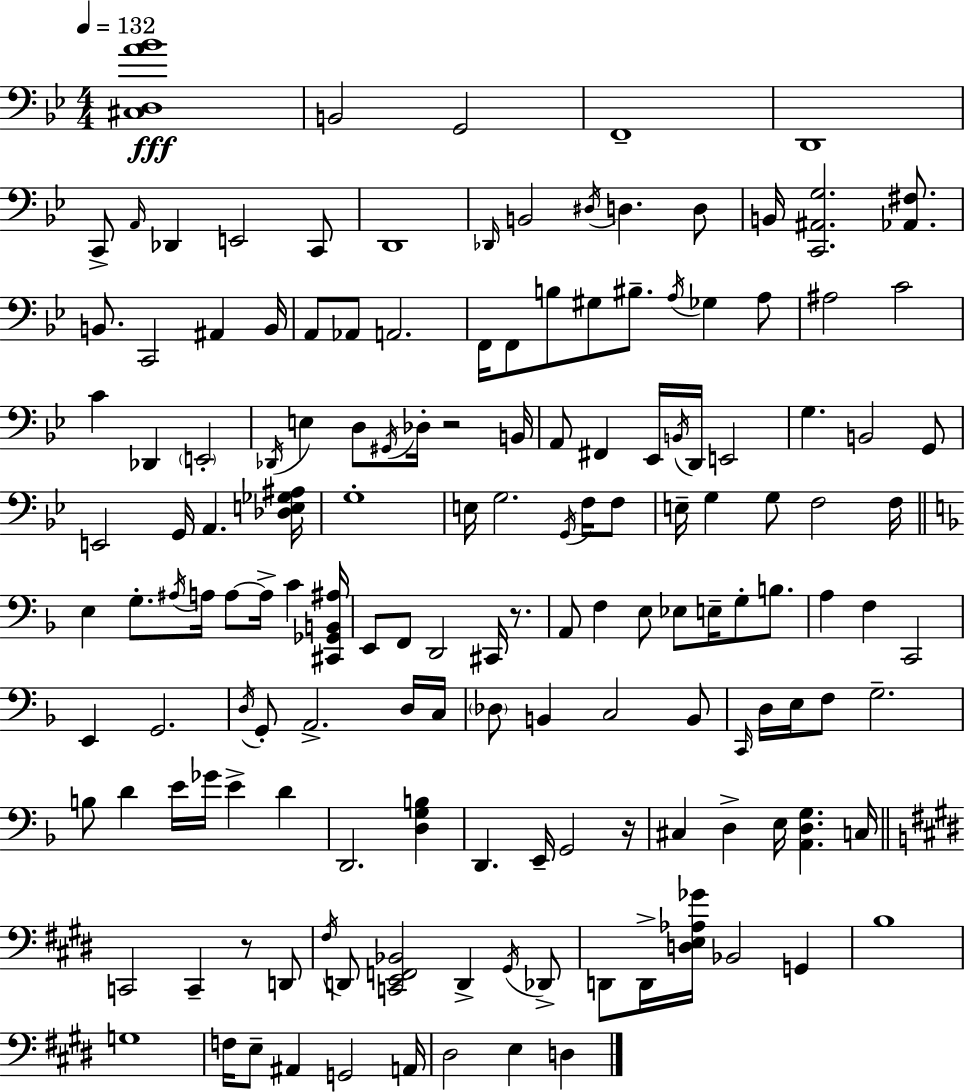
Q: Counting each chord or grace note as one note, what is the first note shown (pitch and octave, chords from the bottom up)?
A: [C#3,D3,A4,Bb4]